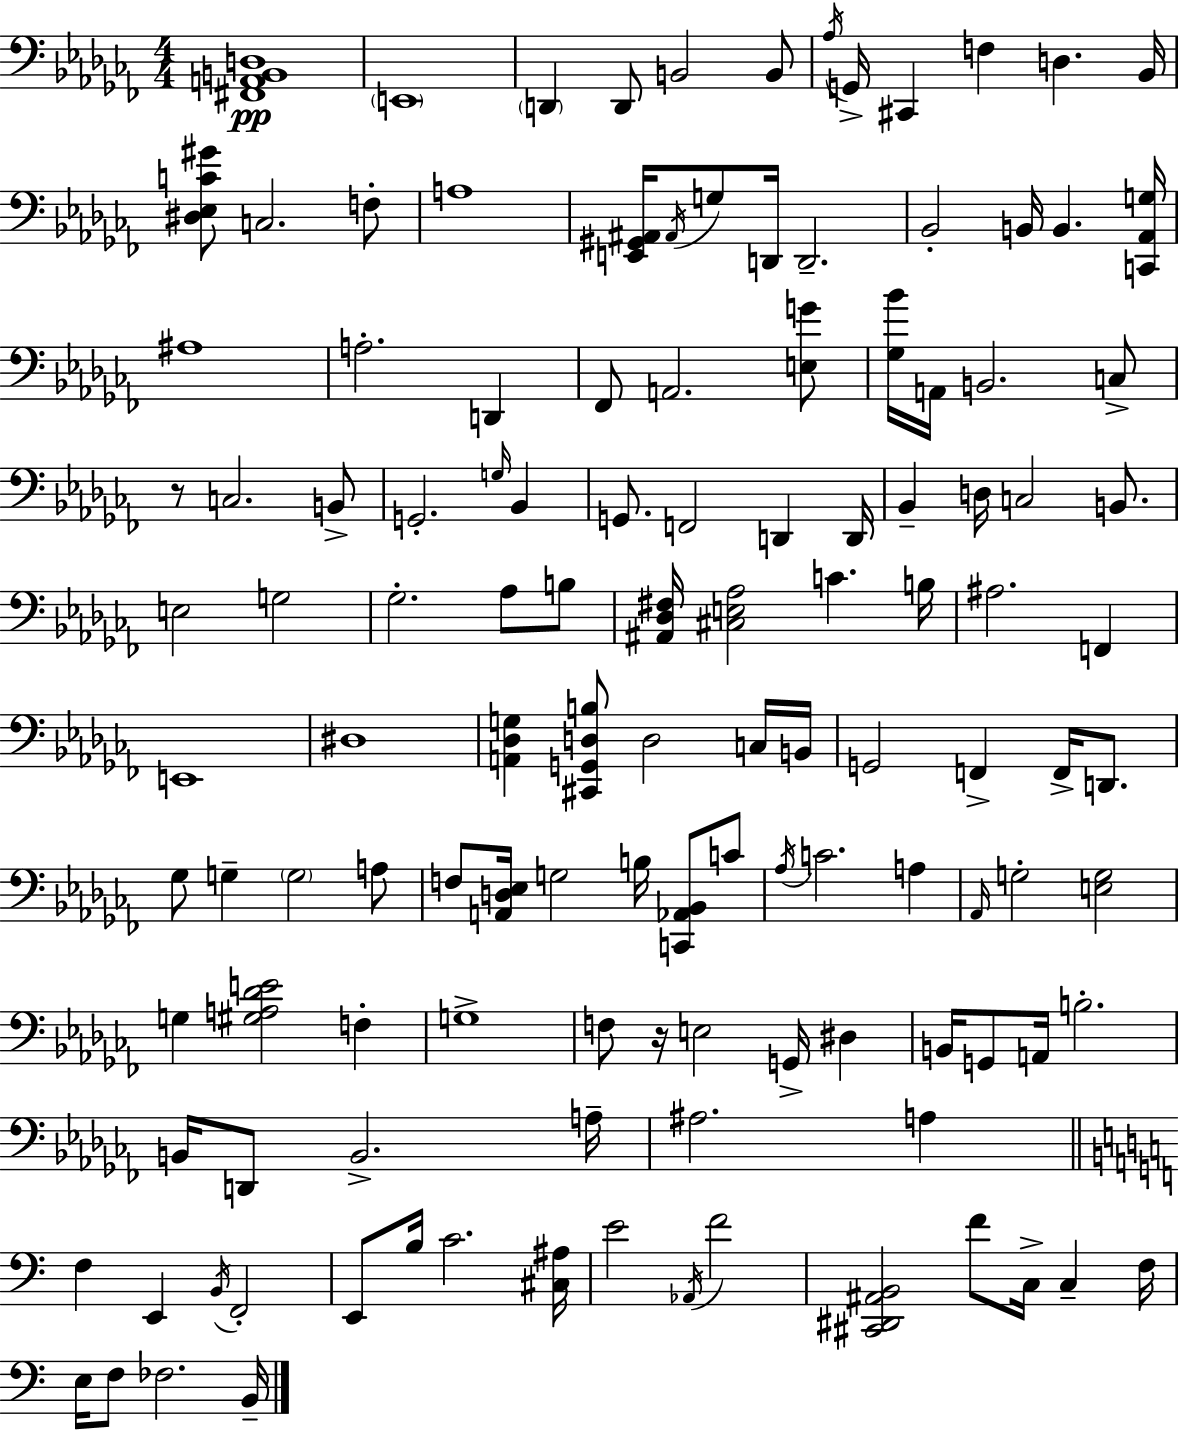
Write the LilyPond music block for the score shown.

{
  \clef bass
  \numericTimeSignature
  \time 4/4
  \key aes \minor
  <fis, a, b, d>1\pp | \parenthesize e,1 | \parenthesize d,4 d,8 b,2 b,8 | \acciaccatura { aes16 } g,16-> cis,4 f4 d4. bes,16 | \break <dis ees c' gis'>8 c2. f8-. | a1 | <e, gis, ais,>16 \acciaccatura { ais,16 } g8 d,16 d,2.-- | bes,2-. b,16 b,4. <c, aes, g>16 | \break ais1 | a2.-. d,4 | fes,8 a,2. <e g'>8 | <ges bes'>16 a,16 b,2. c8-> | \break r8 c2. b,8-> | g,2.-. \grace { g16 } bes,4 | g,8. f,2 d,4 d,16 | bes,4-- d16 c2 b,8. | \break e2 g2 | ges2.-. aes8 b8 | <ais, des fis>16 <cis e aes>2 c'4. b16 | ais2. f,4 | \break e,1 | dis1 | <a, des g>4 <cis, g, d b>8 d2 c16 b,16 | g,2 f,4-> f,16-> d,8. | \break ges8 g4-- \parenthesize g2 a8 | f8 <a, d ees>16 g2 b16 <c, aes, bes,>8 c'8 | \acciaccatura { aes16 } c'2. a4 | \grace { aes,16 } g2-. <e g>2 | \break g4 <gis a des' e'>2 f4-. | g1-> | f8 r16 e2 g,16-> dis4 | b,16 g,8 a,16 b2.-. | \break b,16 d,8 b,2.-> a16-- | ais2. a4 | \bar "||" \break \key c \major f4 e,4 \acciaccatura { b,16 } f,2-. | e,8 b16 c'2. <cis ais>16 | e'2 \acciaccatura { aes,16 } f'2 | <cis, dis, ais, b,>2 f'8 c16-> c4-- f16 | \break e16 f8 fes2. b,16-- | \bar "|."
}